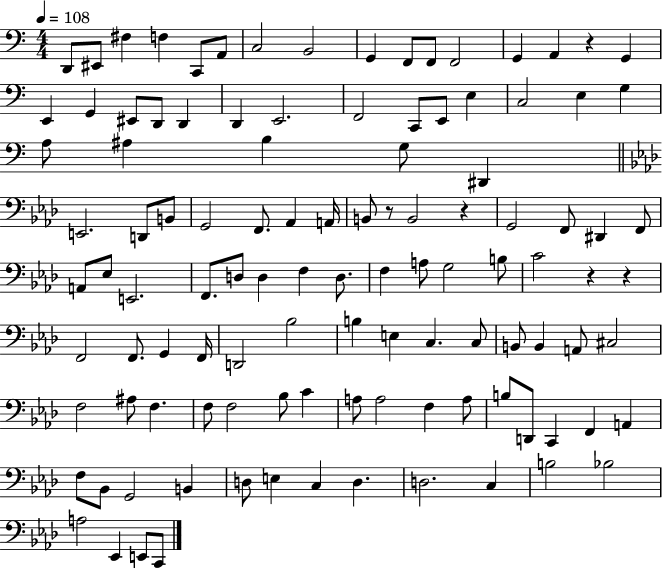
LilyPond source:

{
  \clef bass
  \numericTimeSignature
  \time 4/4
  \key c \major
  \tempo 4 = 108
  d,8 eis,8 fis4 f4 c,8 a,8 | c2 b,2 | g,4 f,8 f,8 f,2 | g,4 a,4 r4 g,4 | \break e,4 g,4 eis,8 d,8 d,4 | d,4 e,2. | f,2 c,8 e,8 e4 | c2 e4 g4 | \break a8 ais4 b4 g8 dis,4 | \bar "||" \break \key aes \major e,2. d,8 b,8 | g,2 f,8. aes,4 a,16 | b,8 r8 b,2 r4 | g,2 f,8 dis,4 f,8 | \break a,8 ees8 e,2. | f,8. d8 d4 f4 d8. | f4 a8 g2 b8 | c'2 r4 r4 | \break f,2 f,8. g,4 f,16 | d,2 bes2 | b4 e4 c4. c8 | b,8 b,4 a,8 cis2 | \break f2 ais8 f4. | f8 f2 bes8 c'4 | a8 a2 f4 a8 | b8 d,8 c,4 f,4 a,4 | \break f8 bes,8 g,2 b,4 | d8 e4 c4 d4. | d2. c4 | b2 bes2 | \break a2 ees,4 e,8 c,8 | \bar "|."
}